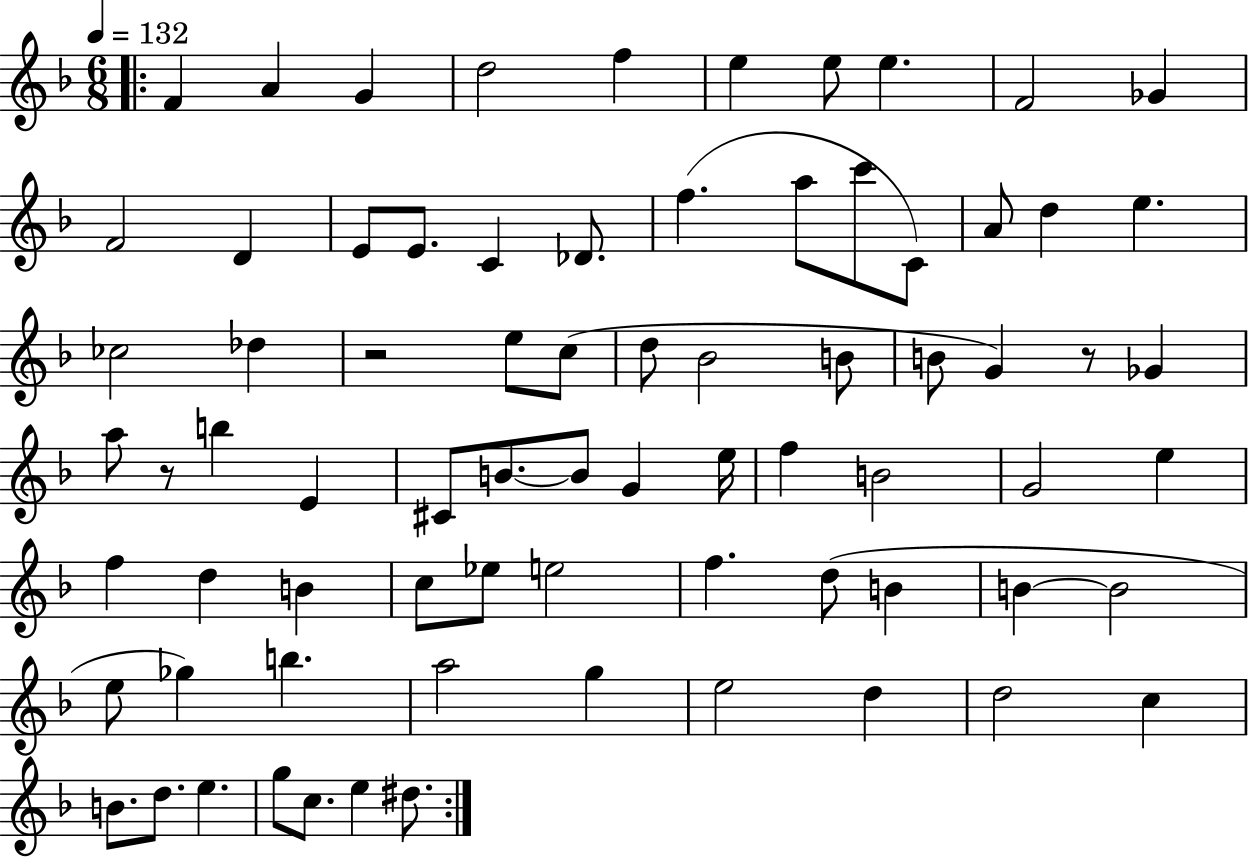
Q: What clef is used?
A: treble